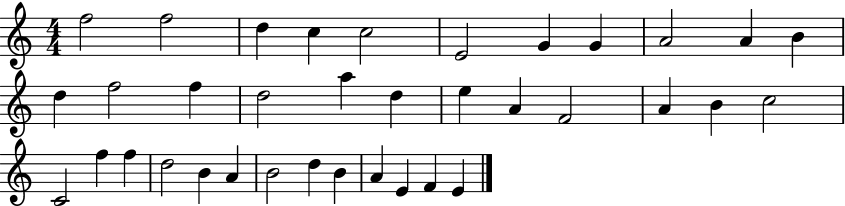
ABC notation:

X:1
T:
M:4/4
L:1/8
K:C
f4 f4 | d2 c2 c4 | E4 G2 G2 | A4 A2 B2 |
d2 f4 f2 | d4 a2 d2 | e2 A2 F4 | A2 B2 c4 |
C4 f2 f2 | d4 B2 A2 | B4 d2 B2 | A2 E2 F2 E2 |]